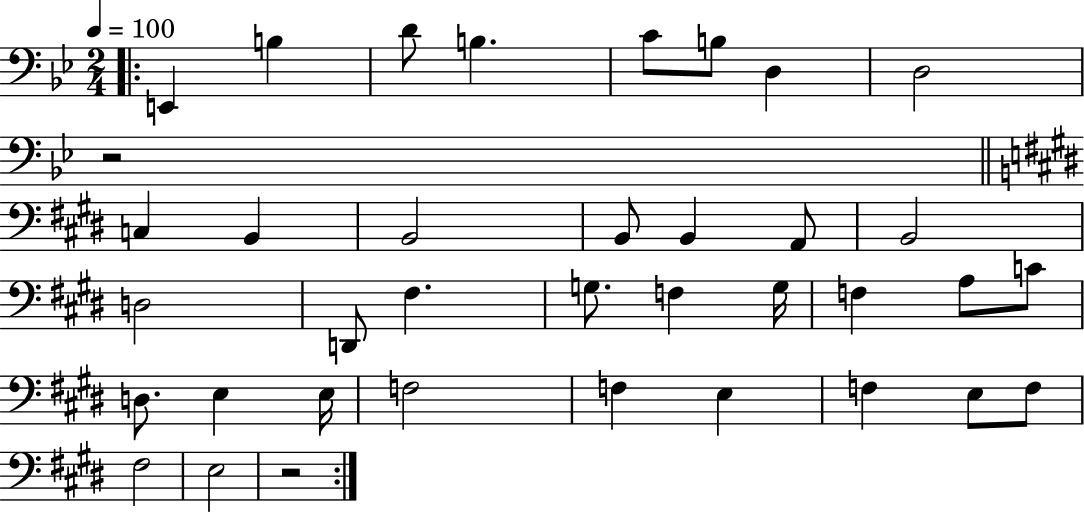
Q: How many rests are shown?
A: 2